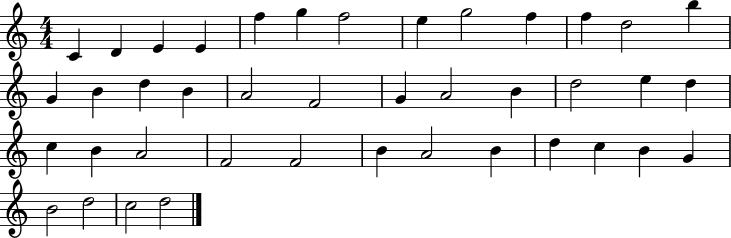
{
  \clef treble
  \numericTimeSignature
  \time 4/4
  \key c \major
  c'4 d'4 e'4 e'4 | f''4 g''4 f''2 | e''4 g''2 f''4 | f''4 d''2 b''4 | \break g'4 b'4 d''4 b'4 | a'2 f'2 | g'4 a'2 b'4 | d''2 e''4 d''4 | \break c''4 b'4 a'2 | f'2 f'2 | b'4 a'2 b'4 | d''4 c''4 b'4 g'4 | \break b'2 d''2 | c''2 d''2 | \bar "|."
}